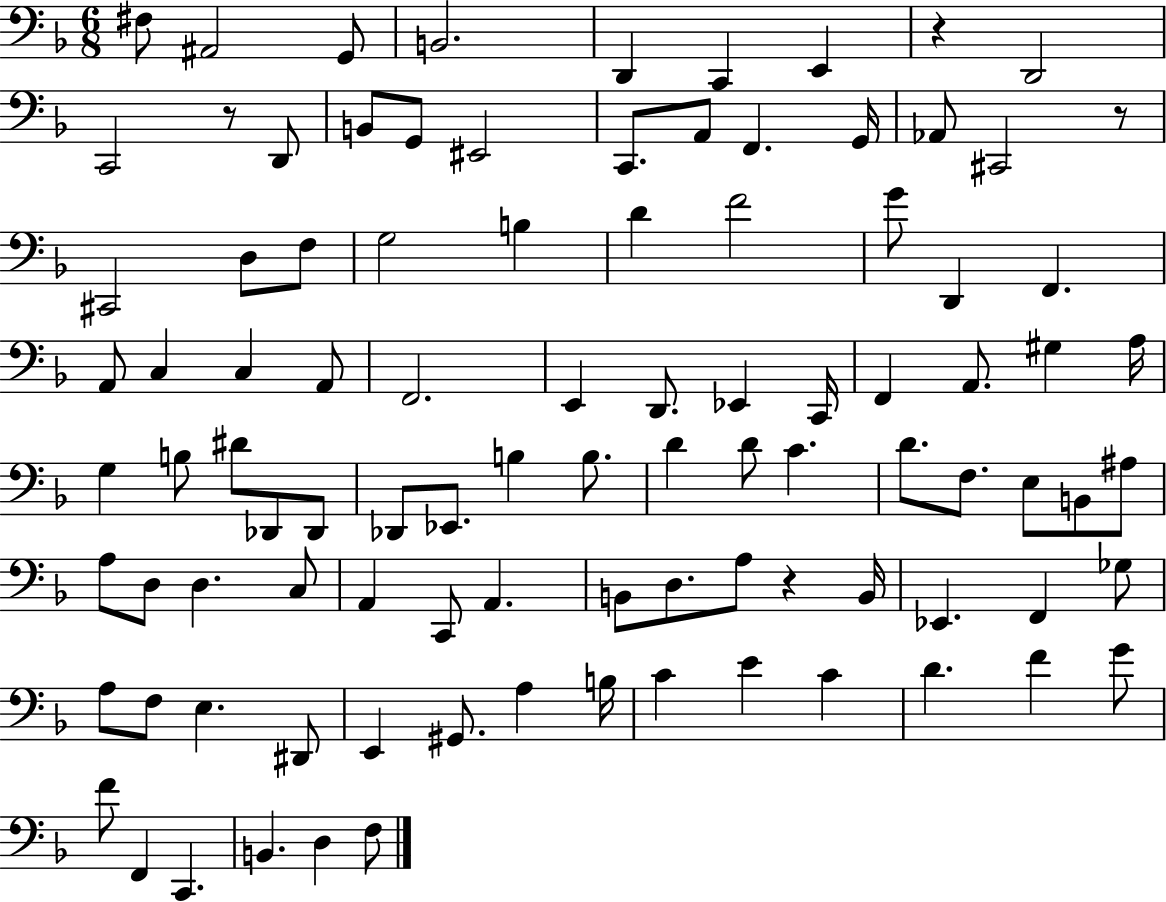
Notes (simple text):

F#3/e A#2/h G2/e B2/h. D2/q C2/q E2/q R/q D2/h C2/h R/e D2/e B2/e G2/e E#2/h C2/e. A2/e F2/q. G2/s Ab2/e C#2/h R/e C#2/h D3/e F3/e G3/h B3/q D4/q F4/h G4/e D2/q F2/q. A2/e C3/q C3/q A2/e F2/h. E2/q D2/e. Eb2/q C2/s F2/q A2/e. G#3/q A3/s G3/q B3/e D#4/e Db2/e Db2/e Db2/e Eb2/e. B3/q B3/e. D4/q D4/e C4/q. D4/e. F3/e. E3/e B2/e A#3/e A3/e D3/e D3/q. C3/e A2/q C2/e A2/q. B2/e D3/e. A3/e R/q B2/s Eb2/q. F2/q Gb3/e A3/e F3/e E3/q. D#2/e E2/q G#2/e. A3/q B3/s C4/q E4/q C4/q D4/q. F4/q G4/e F4/e F2/q C2/q. B2/q. D3/q F3/e